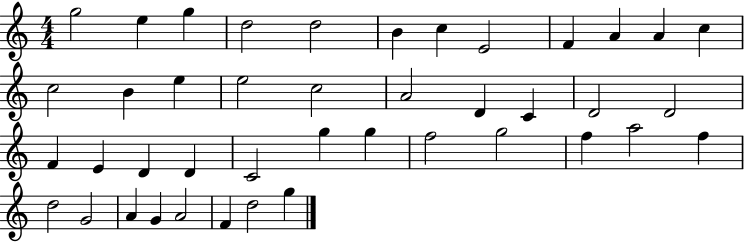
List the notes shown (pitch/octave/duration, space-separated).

G5/h E5/q G5/q D5/h D5/h B4/q C5/q E4/h F4/q A4/q A4/q C5/q C5/h B4/q E5/q E5/h C5/h A4/h D4/q C4/q D4/h D4/h F4/q E4/q D4/q D4/q C4/h G5/q G5/q F5/h G5/h F5/q A5/h F5/q D5/h G4/h A4/q G4/q A4/h F4/q D5/h G5/q